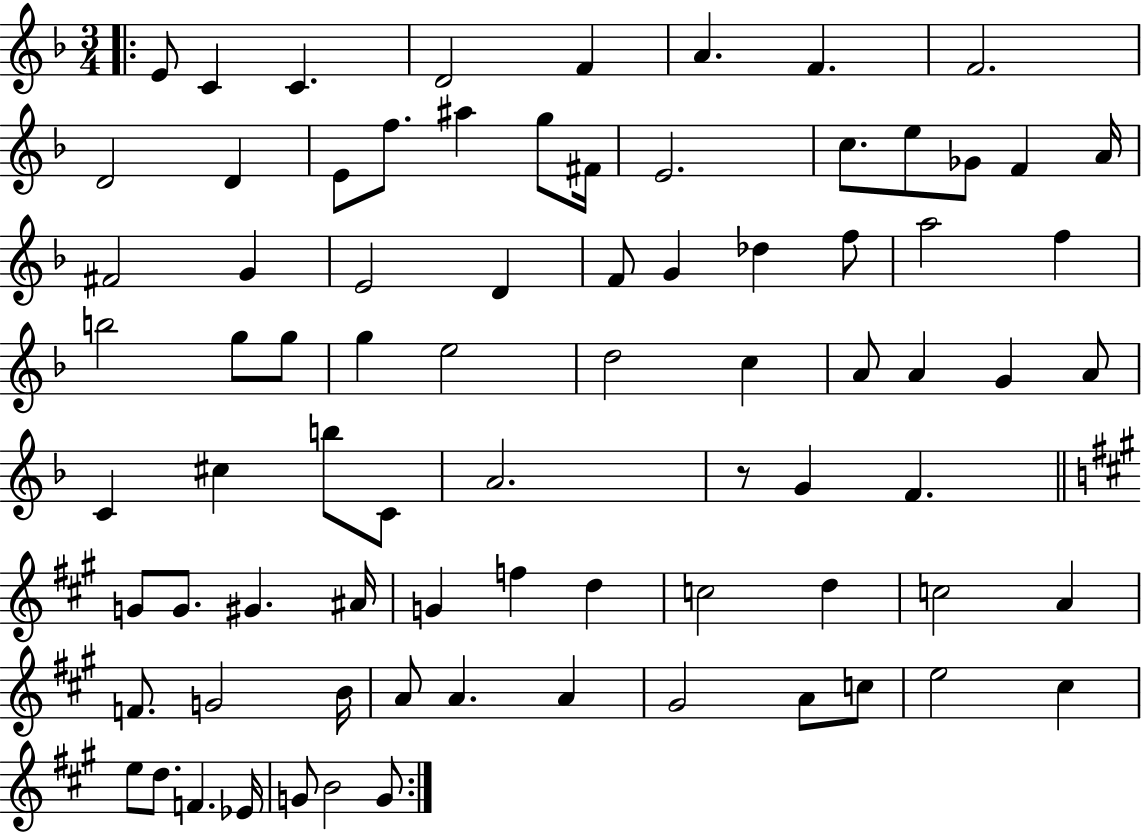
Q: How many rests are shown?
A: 1